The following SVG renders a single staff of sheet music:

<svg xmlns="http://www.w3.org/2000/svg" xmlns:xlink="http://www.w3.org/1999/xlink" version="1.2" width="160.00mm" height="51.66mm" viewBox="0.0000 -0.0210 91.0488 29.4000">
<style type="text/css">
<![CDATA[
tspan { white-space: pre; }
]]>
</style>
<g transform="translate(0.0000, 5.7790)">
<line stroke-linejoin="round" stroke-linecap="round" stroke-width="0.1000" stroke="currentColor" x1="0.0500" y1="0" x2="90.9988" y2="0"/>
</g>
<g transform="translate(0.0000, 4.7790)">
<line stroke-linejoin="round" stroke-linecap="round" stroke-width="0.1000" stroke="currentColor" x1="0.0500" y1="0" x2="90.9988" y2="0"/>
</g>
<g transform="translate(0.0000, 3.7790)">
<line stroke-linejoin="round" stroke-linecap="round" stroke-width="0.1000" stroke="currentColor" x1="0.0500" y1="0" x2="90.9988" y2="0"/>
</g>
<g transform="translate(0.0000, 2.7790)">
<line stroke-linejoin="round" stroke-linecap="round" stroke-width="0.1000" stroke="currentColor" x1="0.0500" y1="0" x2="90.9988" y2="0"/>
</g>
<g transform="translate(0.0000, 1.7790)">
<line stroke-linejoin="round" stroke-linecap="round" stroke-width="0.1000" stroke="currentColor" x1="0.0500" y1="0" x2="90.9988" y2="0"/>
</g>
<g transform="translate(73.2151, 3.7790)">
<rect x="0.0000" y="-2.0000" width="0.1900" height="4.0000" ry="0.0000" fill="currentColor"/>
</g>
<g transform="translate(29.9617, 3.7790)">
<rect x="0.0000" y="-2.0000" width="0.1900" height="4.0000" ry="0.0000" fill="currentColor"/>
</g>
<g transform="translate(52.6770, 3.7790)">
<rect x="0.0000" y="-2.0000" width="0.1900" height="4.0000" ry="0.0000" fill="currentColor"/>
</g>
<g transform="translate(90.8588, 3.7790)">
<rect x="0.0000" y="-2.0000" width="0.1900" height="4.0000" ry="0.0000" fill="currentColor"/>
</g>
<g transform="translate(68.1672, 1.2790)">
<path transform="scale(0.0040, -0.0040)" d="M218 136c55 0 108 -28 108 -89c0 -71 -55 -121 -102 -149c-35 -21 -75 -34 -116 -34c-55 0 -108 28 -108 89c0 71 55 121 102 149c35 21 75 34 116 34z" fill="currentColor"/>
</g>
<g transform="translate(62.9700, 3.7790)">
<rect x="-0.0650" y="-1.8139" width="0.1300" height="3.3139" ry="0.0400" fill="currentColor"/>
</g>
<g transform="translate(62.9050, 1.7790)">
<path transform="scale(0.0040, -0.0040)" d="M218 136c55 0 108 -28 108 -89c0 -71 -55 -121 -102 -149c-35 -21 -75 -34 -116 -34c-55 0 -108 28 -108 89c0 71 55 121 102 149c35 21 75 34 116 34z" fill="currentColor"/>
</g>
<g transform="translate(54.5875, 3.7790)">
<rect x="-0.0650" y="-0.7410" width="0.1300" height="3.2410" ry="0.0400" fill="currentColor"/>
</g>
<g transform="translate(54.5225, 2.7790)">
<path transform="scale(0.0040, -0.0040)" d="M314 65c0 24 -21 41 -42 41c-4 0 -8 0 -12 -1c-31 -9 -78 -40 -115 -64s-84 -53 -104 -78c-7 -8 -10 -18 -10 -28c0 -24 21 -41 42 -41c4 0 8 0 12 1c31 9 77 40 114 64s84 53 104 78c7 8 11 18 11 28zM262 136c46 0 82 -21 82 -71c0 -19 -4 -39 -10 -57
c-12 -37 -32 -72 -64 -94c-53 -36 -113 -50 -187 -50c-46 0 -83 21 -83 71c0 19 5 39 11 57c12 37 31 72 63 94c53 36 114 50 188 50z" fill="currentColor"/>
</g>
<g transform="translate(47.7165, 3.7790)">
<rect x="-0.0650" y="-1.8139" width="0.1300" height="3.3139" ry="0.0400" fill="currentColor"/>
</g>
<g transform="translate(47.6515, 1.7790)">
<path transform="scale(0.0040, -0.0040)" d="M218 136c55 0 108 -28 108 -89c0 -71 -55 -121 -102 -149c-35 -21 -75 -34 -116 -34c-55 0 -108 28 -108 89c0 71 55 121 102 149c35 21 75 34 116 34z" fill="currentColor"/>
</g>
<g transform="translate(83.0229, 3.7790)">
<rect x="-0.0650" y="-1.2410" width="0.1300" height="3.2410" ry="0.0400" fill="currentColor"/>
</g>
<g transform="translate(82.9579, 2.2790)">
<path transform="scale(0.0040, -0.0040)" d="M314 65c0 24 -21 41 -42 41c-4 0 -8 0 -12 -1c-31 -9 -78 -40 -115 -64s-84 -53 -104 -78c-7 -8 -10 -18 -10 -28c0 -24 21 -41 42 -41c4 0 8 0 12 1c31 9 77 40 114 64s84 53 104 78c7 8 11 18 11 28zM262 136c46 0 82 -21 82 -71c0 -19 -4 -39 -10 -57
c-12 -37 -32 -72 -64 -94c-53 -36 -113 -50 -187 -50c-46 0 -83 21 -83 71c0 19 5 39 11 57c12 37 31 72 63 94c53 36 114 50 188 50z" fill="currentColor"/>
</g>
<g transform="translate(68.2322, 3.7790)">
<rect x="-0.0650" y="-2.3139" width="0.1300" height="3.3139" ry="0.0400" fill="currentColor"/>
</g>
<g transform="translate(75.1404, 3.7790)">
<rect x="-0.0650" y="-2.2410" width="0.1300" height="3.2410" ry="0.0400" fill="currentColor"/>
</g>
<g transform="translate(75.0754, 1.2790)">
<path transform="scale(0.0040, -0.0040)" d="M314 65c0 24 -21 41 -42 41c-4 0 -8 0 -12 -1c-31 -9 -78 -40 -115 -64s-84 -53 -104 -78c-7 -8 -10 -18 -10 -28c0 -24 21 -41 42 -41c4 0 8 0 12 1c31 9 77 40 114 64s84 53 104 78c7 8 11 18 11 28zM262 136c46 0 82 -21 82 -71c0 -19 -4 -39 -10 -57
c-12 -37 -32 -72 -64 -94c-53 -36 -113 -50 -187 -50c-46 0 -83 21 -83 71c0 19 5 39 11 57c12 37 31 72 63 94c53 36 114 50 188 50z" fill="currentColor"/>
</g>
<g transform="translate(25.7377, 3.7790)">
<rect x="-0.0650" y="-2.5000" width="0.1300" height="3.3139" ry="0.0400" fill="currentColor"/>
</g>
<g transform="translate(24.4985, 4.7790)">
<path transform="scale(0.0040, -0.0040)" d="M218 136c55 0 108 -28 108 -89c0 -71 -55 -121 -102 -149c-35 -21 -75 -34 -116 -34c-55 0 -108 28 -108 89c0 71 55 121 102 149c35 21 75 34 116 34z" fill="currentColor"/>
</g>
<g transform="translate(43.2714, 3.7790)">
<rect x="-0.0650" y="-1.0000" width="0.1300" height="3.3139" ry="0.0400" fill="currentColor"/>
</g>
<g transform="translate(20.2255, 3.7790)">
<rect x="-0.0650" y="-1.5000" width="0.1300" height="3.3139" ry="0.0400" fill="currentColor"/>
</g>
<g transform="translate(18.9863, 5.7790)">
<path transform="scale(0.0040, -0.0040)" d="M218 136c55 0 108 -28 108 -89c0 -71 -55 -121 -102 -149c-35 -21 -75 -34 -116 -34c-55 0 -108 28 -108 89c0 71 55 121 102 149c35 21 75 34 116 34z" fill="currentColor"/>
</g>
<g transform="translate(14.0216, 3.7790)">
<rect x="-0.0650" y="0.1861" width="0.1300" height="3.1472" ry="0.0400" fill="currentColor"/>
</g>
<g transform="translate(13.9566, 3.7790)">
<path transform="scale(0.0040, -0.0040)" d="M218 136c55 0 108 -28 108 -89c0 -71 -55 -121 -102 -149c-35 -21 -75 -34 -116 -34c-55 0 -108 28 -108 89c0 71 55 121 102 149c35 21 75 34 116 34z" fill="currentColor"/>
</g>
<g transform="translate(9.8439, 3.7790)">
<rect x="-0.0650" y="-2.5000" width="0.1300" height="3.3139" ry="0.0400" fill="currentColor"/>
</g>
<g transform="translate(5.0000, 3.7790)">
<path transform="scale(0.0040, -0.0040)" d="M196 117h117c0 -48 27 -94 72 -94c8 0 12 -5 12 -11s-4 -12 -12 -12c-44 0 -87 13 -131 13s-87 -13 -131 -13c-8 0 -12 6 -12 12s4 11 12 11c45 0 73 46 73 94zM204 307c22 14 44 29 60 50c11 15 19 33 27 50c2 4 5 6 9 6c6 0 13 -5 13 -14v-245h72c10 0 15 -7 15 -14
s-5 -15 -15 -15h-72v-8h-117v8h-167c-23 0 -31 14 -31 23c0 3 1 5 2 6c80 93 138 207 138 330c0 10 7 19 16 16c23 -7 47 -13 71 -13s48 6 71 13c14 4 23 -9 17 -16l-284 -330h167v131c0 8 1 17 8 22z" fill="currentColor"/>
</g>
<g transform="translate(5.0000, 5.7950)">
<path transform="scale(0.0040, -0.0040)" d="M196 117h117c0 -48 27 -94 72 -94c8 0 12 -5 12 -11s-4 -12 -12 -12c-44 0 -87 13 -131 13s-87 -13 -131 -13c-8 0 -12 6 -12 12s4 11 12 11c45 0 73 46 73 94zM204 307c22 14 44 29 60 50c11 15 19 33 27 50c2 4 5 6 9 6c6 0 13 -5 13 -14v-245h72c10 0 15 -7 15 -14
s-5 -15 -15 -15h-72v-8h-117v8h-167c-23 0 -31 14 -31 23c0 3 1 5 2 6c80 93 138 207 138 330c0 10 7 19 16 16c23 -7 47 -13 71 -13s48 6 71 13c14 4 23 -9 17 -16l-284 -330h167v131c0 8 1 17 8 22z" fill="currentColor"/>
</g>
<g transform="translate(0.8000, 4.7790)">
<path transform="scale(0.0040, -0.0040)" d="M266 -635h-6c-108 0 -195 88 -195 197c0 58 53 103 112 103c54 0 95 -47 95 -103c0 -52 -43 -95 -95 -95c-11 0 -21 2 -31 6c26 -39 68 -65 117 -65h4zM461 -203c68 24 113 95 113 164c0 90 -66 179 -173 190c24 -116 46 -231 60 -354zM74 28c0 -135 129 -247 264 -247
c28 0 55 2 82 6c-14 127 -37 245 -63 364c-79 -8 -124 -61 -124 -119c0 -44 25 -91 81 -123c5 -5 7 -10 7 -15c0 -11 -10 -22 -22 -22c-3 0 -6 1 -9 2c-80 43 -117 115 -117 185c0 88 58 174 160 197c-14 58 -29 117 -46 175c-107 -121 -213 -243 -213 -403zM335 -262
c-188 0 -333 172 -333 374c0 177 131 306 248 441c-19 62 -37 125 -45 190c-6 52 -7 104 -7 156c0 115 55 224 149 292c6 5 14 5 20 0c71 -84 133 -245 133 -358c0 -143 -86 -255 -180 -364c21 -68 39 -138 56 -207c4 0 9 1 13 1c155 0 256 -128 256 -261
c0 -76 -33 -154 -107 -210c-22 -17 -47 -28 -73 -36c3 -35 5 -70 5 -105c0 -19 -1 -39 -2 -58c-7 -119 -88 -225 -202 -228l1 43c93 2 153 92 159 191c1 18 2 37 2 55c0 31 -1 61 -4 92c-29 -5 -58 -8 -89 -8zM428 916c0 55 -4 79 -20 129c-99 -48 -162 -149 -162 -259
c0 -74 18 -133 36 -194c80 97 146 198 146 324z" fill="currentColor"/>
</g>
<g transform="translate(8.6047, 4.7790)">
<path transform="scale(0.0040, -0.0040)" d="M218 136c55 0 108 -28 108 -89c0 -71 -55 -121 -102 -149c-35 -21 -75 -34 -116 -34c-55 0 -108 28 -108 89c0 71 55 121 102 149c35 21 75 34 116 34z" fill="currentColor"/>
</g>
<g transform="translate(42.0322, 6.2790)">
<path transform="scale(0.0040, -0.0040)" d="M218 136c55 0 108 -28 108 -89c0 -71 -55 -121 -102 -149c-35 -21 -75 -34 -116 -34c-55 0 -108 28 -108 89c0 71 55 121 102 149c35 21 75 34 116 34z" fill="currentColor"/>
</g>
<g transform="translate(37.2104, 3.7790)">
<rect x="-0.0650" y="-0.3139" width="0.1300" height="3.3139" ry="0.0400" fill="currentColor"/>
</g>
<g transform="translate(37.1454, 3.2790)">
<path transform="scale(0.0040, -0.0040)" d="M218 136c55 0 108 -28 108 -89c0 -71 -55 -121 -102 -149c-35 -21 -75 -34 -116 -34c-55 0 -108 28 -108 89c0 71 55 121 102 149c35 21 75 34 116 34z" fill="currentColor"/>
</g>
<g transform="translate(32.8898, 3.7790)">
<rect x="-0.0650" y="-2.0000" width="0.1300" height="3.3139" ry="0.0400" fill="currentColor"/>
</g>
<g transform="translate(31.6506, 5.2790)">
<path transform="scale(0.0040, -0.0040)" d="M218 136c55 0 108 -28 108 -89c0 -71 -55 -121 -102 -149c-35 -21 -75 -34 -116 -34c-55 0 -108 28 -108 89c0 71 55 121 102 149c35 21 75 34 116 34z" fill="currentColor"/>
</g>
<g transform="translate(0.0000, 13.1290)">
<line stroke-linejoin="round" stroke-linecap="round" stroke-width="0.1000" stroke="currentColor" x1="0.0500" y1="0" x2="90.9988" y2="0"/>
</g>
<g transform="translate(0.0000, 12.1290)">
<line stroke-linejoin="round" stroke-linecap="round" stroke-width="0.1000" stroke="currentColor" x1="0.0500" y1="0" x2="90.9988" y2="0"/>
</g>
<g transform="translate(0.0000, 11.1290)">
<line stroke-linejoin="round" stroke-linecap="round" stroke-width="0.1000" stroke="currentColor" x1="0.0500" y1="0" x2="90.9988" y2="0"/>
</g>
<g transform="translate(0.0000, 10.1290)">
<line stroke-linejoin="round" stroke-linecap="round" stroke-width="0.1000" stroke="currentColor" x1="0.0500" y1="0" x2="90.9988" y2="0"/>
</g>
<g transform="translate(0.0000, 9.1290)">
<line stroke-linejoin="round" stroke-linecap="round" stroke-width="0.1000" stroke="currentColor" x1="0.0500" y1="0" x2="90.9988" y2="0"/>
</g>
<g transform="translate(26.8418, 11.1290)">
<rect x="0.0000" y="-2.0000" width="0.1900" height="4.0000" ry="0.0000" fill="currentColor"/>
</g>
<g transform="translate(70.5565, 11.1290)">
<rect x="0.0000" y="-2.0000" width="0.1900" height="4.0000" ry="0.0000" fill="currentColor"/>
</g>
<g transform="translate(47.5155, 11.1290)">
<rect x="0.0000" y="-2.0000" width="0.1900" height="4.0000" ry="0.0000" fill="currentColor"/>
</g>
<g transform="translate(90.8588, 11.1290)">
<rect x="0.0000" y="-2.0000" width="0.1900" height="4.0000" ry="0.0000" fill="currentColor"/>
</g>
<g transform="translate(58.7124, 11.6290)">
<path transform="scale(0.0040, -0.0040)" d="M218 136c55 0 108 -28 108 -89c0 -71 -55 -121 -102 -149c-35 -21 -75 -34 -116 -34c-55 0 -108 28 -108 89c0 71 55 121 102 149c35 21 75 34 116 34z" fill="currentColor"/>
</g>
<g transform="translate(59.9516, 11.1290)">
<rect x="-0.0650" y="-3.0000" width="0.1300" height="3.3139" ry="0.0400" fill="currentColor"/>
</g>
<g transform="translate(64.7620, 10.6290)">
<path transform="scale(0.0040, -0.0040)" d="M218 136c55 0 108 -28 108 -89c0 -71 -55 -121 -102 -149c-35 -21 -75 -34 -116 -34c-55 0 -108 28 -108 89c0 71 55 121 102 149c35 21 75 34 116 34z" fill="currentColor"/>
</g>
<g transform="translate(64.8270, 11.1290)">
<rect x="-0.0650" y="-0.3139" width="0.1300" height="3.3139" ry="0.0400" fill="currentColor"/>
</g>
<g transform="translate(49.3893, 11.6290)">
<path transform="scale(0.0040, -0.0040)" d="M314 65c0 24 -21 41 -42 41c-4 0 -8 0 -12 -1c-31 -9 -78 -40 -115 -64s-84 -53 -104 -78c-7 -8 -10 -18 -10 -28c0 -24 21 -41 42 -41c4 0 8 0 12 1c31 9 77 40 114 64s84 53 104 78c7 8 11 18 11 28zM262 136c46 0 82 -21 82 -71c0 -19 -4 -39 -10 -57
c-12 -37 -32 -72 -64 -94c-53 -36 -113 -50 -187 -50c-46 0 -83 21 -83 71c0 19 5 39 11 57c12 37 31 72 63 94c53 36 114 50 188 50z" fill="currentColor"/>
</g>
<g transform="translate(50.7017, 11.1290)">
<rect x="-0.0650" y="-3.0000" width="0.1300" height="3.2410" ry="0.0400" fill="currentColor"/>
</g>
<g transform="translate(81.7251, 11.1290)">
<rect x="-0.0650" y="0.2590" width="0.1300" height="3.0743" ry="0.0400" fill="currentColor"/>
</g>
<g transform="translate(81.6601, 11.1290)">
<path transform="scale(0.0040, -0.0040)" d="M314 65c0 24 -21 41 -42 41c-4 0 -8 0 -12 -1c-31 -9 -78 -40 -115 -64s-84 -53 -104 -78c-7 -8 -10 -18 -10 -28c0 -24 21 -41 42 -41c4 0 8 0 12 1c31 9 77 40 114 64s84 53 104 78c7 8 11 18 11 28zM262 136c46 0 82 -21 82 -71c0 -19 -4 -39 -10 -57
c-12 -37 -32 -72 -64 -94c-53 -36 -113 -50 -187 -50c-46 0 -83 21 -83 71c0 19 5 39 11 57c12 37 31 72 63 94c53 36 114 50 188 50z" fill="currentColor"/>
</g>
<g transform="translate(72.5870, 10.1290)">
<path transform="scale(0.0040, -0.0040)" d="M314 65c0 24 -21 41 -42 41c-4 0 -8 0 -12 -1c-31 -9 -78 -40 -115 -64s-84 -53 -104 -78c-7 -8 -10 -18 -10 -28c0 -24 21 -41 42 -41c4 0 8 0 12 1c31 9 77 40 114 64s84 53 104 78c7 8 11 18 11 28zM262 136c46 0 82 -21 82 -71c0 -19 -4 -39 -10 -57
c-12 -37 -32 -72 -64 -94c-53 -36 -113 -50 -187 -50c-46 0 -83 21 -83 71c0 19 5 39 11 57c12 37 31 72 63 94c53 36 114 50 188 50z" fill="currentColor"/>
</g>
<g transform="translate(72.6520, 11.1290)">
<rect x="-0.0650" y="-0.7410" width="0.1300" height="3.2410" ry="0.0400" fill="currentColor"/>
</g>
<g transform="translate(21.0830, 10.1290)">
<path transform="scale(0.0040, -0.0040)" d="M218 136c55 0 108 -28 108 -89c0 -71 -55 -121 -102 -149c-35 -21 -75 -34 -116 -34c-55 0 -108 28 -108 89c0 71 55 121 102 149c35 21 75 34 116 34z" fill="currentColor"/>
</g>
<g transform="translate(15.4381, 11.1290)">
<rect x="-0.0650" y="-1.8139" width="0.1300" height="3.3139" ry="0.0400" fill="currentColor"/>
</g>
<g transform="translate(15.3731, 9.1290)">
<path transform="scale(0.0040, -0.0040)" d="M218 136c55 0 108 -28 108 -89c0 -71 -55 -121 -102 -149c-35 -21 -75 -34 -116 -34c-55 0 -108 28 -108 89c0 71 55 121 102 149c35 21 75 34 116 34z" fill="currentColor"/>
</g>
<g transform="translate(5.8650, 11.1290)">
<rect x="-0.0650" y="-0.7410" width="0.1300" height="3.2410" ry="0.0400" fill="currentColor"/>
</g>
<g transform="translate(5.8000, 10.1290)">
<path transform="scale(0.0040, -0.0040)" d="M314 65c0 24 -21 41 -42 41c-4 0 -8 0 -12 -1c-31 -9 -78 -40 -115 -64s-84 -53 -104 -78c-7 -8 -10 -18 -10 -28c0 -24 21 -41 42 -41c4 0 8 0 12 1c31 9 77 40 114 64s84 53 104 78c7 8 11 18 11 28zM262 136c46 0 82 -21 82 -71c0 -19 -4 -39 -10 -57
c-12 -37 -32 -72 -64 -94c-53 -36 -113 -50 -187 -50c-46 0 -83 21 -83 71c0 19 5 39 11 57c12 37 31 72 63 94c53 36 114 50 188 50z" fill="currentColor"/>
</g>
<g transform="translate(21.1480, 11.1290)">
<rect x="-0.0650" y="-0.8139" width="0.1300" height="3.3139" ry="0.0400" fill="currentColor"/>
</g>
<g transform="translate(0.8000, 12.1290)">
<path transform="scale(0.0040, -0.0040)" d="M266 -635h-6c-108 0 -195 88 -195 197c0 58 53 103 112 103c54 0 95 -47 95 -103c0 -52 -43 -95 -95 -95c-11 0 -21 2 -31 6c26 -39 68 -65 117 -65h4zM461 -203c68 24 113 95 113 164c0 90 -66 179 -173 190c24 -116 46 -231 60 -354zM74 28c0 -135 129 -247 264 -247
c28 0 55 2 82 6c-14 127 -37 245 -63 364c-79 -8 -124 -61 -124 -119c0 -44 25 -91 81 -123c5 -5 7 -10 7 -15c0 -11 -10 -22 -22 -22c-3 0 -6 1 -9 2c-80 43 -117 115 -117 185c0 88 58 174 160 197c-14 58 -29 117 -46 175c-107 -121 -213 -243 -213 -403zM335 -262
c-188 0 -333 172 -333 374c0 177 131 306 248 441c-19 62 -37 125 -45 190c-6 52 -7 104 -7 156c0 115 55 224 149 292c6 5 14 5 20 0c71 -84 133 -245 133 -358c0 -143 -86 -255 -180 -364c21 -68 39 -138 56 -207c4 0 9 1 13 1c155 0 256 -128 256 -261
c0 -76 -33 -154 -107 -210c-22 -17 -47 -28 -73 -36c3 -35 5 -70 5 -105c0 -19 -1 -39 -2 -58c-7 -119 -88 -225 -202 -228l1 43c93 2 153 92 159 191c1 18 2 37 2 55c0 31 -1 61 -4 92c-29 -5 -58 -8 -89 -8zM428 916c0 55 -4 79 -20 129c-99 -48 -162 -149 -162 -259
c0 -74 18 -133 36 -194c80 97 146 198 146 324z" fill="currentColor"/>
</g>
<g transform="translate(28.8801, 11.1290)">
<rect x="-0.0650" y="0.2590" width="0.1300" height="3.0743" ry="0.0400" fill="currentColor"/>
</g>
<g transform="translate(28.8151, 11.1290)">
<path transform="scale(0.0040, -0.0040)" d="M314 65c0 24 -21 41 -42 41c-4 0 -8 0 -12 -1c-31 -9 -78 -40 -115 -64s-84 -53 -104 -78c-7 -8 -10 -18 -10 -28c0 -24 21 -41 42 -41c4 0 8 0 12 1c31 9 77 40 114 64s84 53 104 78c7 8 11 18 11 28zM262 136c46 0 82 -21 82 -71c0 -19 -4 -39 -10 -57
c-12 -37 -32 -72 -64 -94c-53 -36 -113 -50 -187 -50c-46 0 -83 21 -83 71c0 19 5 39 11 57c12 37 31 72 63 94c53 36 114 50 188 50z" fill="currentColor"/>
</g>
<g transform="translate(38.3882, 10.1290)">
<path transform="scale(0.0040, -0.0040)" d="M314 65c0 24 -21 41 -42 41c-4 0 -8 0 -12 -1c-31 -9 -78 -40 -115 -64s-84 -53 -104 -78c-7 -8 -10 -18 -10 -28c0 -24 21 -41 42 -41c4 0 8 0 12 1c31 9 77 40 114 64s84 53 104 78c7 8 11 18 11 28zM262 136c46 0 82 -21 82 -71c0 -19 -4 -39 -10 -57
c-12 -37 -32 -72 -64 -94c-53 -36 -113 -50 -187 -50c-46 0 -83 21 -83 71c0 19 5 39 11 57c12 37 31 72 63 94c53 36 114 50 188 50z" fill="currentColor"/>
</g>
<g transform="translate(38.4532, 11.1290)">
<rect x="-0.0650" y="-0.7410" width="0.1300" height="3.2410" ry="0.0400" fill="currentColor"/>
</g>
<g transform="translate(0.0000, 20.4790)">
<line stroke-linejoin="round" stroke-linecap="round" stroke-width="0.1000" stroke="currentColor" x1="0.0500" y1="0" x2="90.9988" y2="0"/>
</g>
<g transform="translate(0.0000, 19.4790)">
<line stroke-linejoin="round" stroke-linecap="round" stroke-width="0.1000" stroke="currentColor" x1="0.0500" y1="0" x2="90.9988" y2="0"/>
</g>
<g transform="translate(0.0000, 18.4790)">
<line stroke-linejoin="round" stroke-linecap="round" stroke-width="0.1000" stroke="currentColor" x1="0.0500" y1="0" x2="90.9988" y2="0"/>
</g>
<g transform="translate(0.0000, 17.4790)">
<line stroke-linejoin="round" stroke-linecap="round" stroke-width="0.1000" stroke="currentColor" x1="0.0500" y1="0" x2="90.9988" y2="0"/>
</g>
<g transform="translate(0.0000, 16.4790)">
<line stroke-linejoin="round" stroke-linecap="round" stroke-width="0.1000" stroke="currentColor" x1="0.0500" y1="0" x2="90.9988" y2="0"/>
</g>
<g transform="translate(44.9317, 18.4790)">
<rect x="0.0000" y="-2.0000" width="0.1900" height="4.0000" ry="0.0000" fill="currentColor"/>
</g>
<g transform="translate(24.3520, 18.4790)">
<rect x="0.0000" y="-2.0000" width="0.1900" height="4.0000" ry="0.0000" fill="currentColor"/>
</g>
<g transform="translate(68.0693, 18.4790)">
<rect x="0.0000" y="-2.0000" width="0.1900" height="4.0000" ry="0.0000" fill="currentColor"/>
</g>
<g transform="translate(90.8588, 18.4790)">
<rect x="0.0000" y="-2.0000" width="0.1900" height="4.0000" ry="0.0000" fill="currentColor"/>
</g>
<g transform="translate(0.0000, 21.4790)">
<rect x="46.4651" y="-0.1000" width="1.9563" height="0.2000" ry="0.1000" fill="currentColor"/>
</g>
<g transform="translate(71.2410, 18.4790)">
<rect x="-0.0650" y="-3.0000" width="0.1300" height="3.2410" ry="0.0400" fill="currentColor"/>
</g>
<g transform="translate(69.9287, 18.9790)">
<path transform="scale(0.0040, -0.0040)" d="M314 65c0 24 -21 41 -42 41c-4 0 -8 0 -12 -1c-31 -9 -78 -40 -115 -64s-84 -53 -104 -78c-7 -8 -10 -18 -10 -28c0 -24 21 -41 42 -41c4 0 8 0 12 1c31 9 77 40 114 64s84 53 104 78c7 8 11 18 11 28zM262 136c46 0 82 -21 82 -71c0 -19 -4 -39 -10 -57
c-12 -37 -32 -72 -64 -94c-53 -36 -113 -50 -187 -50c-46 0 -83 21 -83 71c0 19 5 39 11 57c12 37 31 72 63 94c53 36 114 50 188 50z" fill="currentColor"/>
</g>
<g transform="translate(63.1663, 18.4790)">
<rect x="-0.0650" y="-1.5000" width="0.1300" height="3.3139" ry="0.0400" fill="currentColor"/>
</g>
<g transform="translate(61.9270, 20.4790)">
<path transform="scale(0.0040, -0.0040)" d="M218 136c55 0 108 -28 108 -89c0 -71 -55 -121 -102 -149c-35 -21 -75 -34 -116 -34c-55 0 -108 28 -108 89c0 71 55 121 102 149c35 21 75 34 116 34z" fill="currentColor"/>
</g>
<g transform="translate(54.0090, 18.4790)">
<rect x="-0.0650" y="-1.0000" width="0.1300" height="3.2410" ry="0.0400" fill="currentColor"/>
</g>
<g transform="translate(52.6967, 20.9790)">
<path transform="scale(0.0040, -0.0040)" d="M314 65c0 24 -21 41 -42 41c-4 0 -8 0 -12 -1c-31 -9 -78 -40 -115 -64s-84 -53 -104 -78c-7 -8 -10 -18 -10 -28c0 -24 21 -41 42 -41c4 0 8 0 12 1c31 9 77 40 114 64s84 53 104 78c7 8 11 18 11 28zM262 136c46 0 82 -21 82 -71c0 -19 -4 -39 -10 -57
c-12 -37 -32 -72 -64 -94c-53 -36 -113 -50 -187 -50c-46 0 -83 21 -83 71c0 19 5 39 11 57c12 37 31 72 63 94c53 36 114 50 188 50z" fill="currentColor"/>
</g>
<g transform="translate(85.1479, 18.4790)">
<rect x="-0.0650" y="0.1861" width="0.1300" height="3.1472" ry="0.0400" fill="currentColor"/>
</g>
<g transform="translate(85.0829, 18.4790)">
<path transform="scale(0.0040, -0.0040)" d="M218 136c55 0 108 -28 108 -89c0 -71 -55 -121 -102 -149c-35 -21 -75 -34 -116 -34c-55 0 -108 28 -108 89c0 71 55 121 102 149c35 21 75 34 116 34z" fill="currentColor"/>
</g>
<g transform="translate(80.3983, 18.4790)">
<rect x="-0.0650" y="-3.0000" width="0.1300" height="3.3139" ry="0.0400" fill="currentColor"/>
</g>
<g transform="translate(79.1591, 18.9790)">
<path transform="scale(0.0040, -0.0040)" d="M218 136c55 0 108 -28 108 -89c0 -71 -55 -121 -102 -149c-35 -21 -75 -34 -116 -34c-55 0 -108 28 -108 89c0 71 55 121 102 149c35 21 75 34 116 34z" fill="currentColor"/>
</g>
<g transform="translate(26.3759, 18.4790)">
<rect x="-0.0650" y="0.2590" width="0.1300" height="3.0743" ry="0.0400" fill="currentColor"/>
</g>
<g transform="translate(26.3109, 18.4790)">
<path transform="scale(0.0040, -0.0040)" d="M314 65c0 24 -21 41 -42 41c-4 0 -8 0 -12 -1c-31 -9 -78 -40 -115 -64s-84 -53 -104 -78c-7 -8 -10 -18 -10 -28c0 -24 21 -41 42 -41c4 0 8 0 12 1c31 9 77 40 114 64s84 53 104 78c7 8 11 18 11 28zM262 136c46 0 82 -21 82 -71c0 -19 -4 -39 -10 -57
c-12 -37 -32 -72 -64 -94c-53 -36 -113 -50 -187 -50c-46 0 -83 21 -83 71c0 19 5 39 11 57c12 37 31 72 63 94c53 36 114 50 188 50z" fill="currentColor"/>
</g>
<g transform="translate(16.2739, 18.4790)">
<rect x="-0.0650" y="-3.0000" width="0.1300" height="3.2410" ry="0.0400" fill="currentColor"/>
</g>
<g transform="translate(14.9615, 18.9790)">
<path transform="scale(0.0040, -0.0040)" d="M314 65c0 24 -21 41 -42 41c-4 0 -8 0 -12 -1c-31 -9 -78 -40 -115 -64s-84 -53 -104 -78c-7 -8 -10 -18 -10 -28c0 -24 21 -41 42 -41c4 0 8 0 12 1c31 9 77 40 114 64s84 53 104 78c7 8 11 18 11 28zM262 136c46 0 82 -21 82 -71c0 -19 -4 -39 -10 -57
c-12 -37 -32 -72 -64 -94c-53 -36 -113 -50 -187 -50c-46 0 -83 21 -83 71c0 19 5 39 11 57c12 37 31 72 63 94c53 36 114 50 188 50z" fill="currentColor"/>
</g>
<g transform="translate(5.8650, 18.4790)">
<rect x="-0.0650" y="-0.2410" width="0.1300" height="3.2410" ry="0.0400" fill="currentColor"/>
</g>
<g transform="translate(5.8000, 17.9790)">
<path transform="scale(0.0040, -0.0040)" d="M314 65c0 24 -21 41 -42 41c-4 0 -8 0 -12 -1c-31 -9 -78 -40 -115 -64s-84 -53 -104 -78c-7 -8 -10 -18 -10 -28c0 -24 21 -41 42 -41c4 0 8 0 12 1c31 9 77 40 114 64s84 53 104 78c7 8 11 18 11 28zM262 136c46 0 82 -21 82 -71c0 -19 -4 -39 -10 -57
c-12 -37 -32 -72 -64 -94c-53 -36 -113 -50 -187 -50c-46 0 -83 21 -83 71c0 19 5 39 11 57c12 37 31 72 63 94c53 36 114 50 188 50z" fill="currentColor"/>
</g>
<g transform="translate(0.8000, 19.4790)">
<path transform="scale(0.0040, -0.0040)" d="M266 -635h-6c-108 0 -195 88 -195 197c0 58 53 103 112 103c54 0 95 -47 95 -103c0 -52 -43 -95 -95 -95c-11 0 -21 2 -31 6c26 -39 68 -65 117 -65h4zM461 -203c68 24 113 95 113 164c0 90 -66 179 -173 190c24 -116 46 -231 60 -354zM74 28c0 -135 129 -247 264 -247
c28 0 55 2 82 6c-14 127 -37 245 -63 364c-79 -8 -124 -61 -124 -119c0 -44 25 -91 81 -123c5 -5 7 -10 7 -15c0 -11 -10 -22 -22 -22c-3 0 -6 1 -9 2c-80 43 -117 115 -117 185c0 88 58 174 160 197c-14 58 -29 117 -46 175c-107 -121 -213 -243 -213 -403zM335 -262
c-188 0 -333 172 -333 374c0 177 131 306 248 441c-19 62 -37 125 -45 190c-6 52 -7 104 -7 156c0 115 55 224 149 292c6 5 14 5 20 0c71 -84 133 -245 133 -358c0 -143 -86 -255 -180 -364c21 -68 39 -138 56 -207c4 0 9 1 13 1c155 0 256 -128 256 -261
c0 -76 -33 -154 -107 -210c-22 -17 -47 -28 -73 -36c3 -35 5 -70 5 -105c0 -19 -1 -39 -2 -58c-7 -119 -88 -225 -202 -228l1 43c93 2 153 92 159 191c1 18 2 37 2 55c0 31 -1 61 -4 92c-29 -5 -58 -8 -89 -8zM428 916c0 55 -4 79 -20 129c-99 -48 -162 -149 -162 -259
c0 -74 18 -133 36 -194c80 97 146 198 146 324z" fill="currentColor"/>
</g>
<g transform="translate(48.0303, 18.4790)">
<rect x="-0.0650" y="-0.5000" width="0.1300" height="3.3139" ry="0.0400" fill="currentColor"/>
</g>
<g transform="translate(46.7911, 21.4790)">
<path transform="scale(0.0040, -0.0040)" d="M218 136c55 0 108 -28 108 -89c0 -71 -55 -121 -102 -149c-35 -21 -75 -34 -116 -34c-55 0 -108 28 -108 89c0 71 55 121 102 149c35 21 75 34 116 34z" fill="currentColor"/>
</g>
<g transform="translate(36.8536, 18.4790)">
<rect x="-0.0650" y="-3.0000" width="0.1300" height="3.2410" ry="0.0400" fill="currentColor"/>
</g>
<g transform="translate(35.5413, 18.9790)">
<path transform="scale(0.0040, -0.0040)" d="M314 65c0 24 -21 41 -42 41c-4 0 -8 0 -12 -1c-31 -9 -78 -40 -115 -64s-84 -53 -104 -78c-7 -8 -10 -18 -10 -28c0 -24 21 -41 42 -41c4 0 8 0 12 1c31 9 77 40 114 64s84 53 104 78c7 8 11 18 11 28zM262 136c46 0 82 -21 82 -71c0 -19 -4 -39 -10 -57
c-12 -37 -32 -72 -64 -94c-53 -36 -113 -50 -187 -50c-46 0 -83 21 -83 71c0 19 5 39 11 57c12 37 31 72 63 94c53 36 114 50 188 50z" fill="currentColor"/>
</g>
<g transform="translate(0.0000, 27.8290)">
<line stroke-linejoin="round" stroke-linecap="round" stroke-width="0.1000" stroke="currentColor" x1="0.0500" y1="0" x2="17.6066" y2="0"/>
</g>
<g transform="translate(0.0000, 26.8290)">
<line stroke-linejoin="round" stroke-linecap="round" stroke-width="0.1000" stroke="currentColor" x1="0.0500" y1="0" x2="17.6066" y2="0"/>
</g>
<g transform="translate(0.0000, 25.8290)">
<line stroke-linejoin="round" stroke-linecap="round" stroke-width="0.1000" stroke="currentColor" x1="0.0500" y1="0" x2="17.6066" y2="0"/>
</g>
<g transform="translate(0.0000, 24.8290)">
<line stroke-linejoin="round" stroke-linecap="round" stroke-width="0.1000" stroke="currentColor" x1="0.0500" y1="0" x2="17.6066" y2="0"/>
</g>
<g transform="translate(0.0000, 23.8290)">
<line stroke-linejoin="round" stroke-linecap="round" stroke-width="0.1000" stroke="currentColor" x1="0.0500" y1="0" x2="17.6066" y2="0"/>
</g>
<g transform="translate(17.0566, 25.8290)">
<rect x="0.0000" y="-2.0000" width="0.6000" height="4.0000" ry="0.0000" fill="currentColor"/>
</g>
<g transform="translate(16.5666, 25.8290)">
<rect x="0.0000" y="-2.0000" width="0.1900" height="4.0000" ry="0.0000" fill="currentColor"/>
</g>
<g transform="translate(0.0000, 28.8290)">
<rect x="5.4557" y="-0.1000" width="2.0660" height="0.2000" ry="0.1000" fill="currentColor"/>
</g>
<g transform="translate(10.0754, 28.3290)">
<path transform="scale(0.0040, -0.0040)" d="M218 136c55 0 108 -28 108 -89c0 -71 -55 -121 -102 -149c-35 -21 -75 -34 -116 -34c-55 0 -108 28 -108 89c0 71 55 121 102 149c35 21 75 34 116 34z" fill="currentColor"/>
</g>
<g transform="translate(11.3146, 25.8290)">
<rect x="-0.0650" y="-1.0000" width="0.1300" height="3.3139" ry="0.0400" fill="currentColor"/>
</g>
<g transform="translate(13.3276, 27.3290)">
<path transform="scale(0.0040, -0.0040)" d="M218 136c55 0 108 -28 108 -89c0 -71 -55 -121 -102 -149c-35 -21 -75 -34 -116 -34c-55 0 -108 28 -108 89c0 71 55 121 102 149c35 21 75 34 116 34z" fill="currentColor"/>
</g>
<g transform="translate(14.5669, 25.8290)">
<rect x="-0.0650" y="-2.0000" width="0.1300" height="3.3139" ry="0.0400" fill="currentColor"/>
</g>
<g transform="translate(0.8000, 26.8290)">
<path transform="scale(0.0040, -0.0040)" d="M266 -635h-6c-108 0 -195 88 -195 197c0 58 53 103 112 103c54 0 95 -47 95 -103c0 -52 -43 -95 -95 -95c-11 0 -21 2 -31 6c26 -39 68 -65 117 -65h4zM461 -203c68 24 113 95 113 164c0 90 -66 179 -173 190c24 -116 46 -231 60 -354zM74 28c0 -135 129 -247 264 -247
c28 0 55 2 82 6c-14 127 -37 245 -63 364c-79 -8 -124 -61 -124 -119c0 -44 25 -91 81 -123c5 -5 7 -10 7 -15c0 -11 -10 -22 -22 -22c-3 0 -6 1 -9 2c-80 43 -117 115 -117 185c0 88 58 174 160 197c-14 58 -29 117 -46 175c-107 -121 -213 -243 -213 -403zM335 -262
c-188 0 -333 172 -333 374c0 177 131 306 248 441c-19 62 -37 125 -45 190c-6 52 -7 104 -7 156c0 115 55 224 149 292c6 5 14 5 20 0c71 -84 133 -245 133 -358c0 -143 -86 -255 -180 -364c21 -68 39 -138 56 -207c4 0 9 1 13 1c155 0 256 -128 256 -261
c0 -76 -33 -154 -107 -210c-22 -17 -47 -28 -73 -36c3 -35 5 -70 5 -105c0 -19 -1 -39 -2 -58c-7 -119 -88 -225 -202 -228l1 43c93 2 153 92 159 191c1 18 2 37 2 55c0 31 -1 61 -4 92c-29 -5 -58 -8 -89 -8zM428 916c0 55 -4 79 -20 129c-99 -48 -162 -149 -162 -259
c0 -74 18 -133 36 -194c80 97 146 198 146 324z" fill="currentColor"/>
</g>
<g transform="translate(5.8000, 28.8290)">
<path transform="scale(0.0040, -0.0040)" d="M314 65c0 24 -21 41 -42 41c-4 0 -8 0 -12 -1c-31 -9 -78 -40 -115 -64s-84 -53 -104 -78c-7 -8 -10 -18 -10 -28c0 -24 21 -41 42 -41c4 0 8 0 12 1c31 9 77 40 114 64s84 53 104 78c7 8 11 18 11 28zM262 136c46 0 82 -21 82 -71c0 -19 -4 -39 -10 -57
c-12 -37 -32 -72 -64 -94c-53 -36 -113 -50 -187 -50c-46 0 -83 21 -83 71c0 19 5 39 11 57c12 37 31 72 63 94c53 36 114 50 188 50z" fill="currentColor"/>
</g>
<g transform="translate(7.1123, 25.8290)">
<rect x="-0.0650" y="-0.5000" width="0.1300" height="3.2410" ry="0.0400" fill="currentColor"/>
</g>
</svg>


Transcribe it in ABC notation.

X:1
T:
M:4/4
L:1/8
K:C
G2 B2 E2 G2 | F2 c2 D2 f2 | d4 f2 g2 | g4 e4 |
d4 f2 d2 | B4 d4 | A4 A2 c2 | d4 B4 |
c4 A4 | B4 A4 | C2 D4 E2 | A4 A2 B2 |
C4 D2 F2 |]